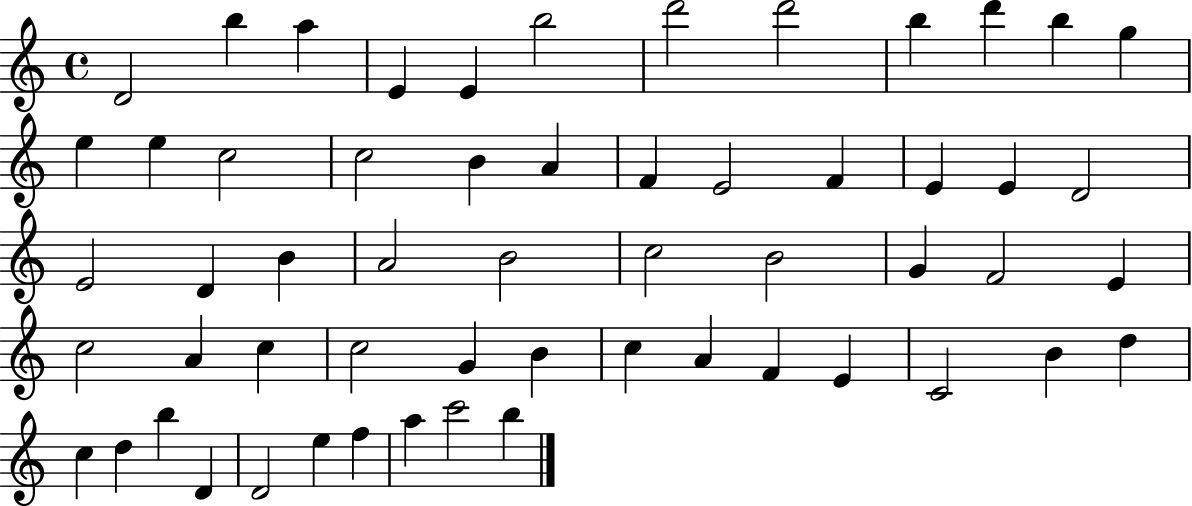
{
  \clef treble
  \time 4/4
  \defaultTimeSignature
  \key c \major
  d'2 b''4 a''4 | e'4 e'4 b''2 | d'''2 d'''2 | b''4 d'''4 b''4 g''4 | \break e''4 e''4 c''2 | c''2 b'4 a'4 | f'4 e'2 f'4 | e'4 e'4 d'2 | \break e'2 d'4 b'4 | a'2 b'2 | c''2 b'2 | g'4 f'2 e'4 | \break c''2 a'4 c''4 | c''2 g'4 b'4 | c''4 a'4 f'4 e'4 | c'2 b'4 d''4 | \break c''4 d''4 b''4 d'4 | d'2 e''4 f''4 | a''4 c'''2 b''4 | \bar "|."
}